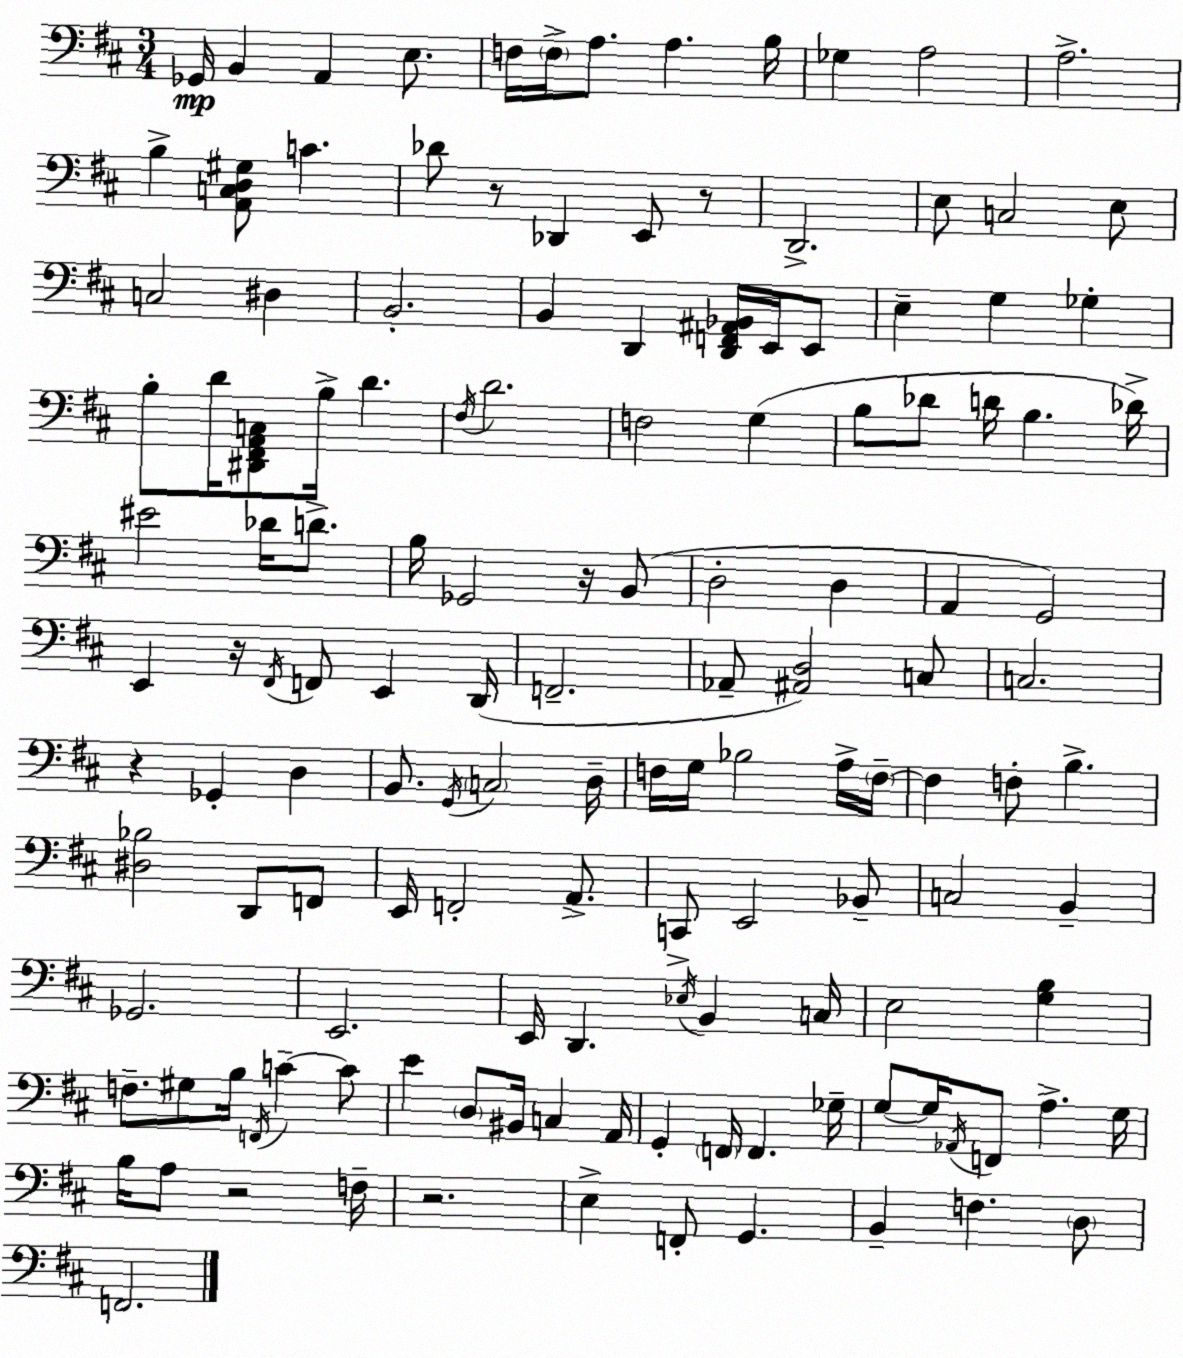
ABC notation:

X:1
T:
M:3/4
L:1/8
K:D clef=bass
!mp!_G,,/2 B,,2 A,,2 E,3/2 | =F,/2 !accent!=F,/2 A,3/2 A,3 B,/2 | _G,2 A,4 | !accent!A,6 |
!accent!B,2 [A,,=C,D,^G,] =C3 | _D z _D,,2 E,, z | !accent!D,,6 | E, =C,4 E, |
=C,4 ^D,2 | .B,,6 | B,,2 D,,2 [D,,=F,,^A,,_B,,]/2 E,,/2 E,, | !tenuto!E,2 G,2 ._G,2 |
.B, D/2 [^D,,F,,A,,=C,] !accent!B,/2 =D3 | {/F,/2} D6 | =F,4 (G,2 | B, _D =D/2 B,3 !accent!_D/2) |
^E4 _D/2 !accent!=D3/2 | B,/2 _G,,4 z/2 (B,, | .D,4 D,2 | A,,2 G,,4) |
E,,2 z/2 {/F,,/2} =F,, E,,2 (D,,/2 | !tenuto!=F,,6 | !tenuto!_A,, [^A,,D,]4) =C, | =C,6 |
z2 ._G,,2 D,2 | B,,3/2 {/G,,/2} =C,4 !tenuto!D,/2 | =F,/2 G,/2 _B,4 !accent!A,/2 !tenuto!=F,/2- | =F,2 .=F, !accent!B,3 |
[^D,_B,]4 =D,, =F,, | E,,/2 .=F,,4 !accent!A,,3/2 | !accent!=C,, E,,4 !tenuto!_B,, | =C,4 !tenuto!B,,2 |
_G,,6 | E,,6 | E,,/2 D,,3 {/_E,/2} B,,2 =C,/2 | E,4 [G,B,]2 |
!tenuto!=F,3/2 ^G, B,/2 {/=F,,/2} !tenuto!=C2- =C | E2 D, ^B,,/2 =C,2 A,,/2 | .G,,2 =F,,/2 =F,,3 !tenuto!_G,/2 | G,- G,/2 {/_A,,/2} =F,, !accent!=A,3 G,/2 |
B,/2 A, z4 !tenuto!=F,/2 | z6 | !accent!E,2 .=F,, G,,3 | !tenuto!B,,2 =F,3 D, |
=F,,6 |]